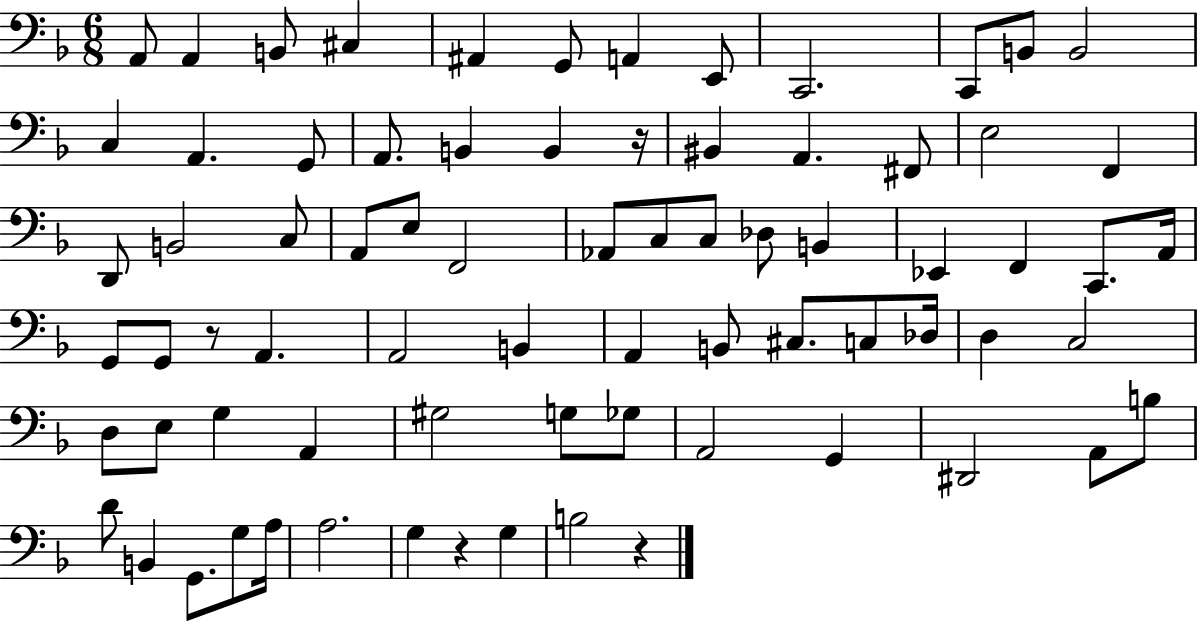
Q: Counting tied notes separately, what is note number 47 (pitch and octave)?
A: C3